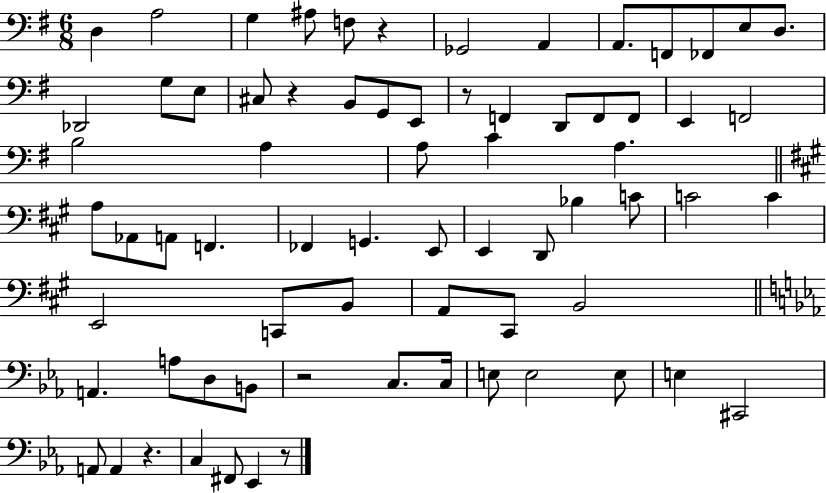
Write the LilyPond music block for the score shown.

{
  \clef bass
  \numericTimeSignature
  \time 6/8
  \key g \major
  d4 a2 | g4 ais8 f8 r4 | ges,2 a,4 | a,8. f,8 fes,8 e8 d8. | \break des,2 g8 e8 | cis8 r4 b,8 g,8 e,8 | r8 f,4 d,8 f,8 f,8 | e,4 f,2 | \break b2 a4 | a8 c'4 a4. | \bar "||" \break \key a \major a8 aes,8 a,8 f,4. | fes,4 g,4. e,8 | e,4 d,8 bes4 c'8 | c'2 c'4 | \break e,2 c,8 b,8 | a,8 cis,8 b,2 | \bar "||" \break \key ees \major a,4. a8 d8 b,8 | r2 c8. c16 | e8 e2 e8 | e4 cis,2 | \break a,8 a,4 r4. | c4 fis,8 ees,4 r8 | \bar "|."
}